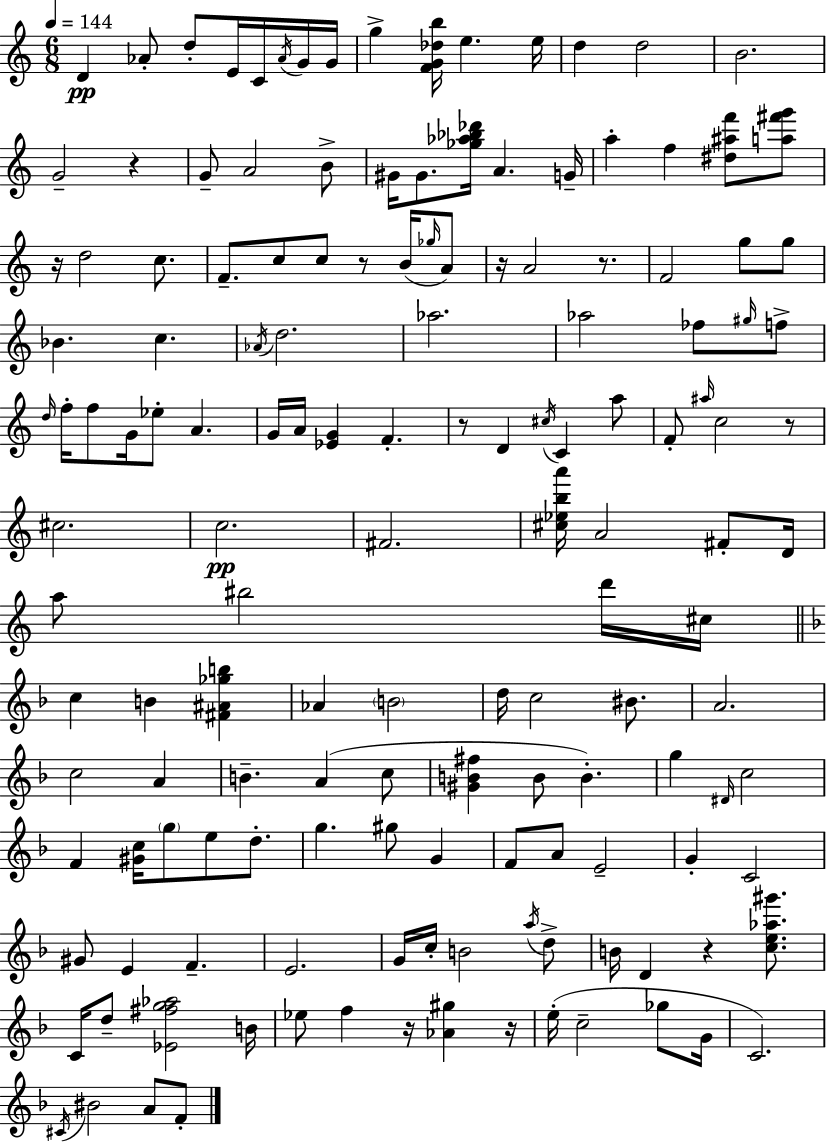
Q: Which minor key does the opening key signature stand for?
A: A minor